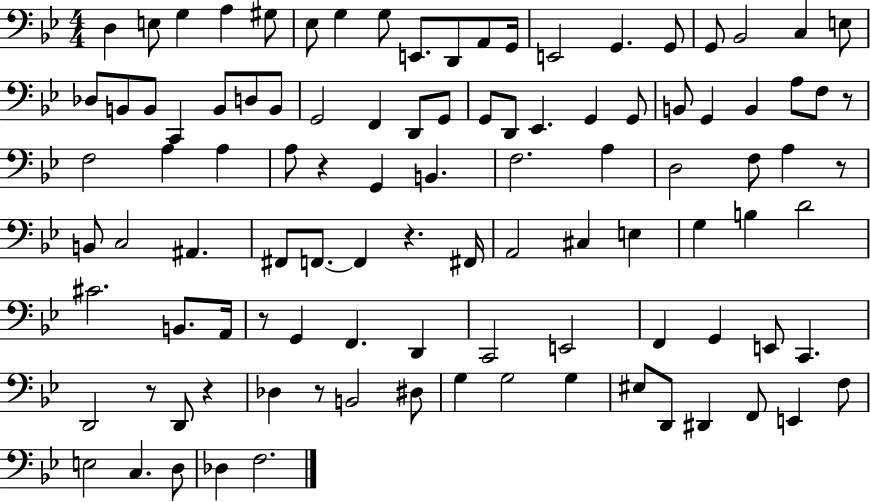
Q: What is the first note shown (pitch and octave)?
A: D3